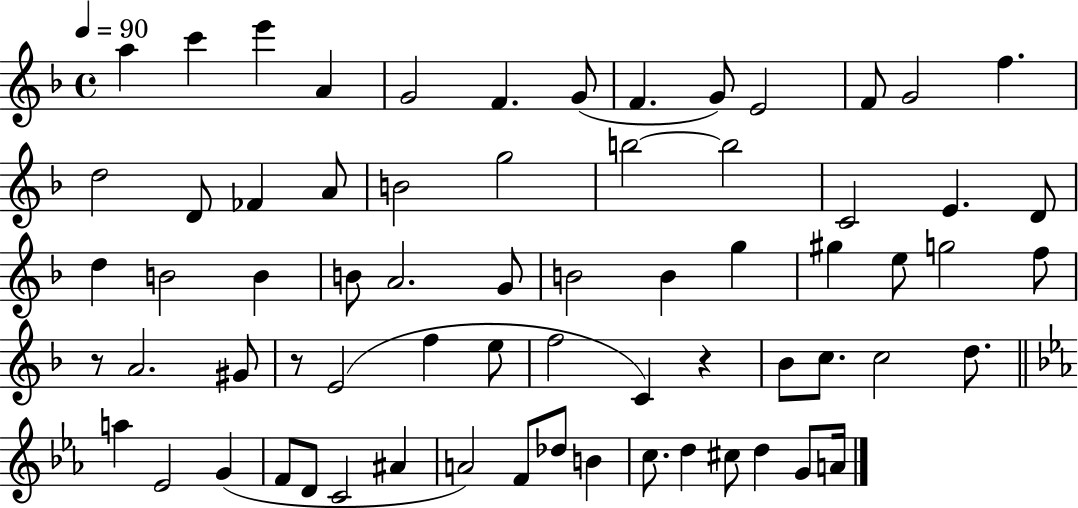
A5/q C6/q E6/q A4/q G4/h F4/q. G4/e F4/q. G4/e E4/h F4/e G4/h F5/q. D5/h D4/e Fb4/q A4/e B4/h G5/h B5/h B5/h C4/h E4/q. D4/e D5/q B4/h B4/q B4/e A4/h. G4/e B4/h B4/q G5/q G#5/q E5/e G5/h F5/e R/e A4/h. G#4/e R/e E4/h F5/q E5/e F5/h C4/q R/q Bb4/e C5/e. C5/h D5/e. A5/q Eb4/h G4/q F4/e D4/e C4/h A#4/q A4/h F4/e Db5/e B4/q C5/e. D5/q C#5/e D5/q G4/e A4/s